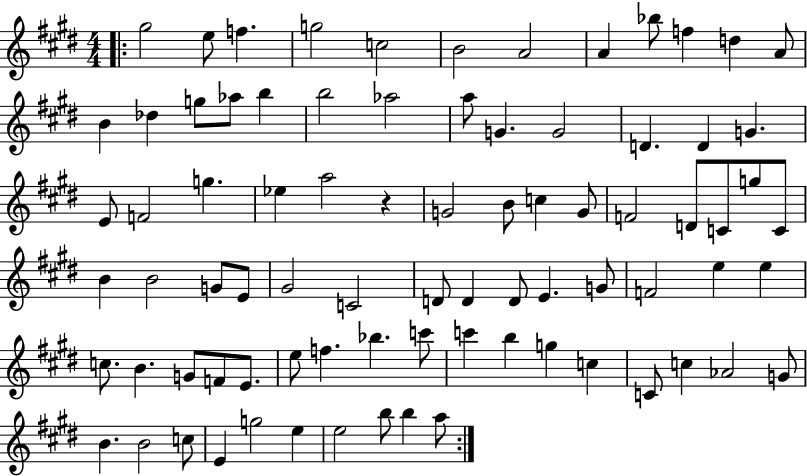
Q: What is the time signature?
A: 4/4